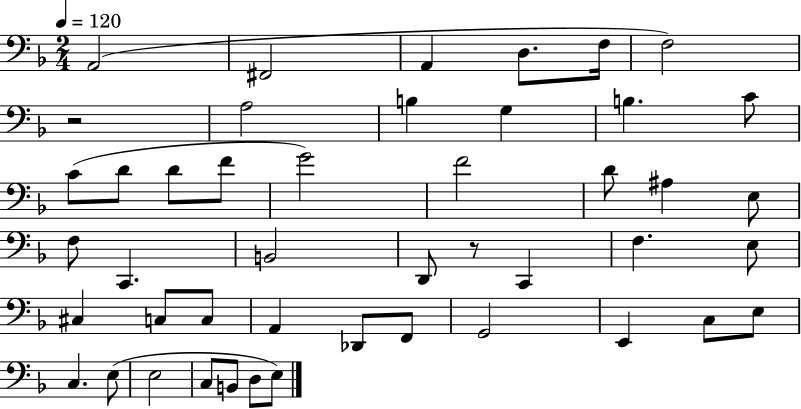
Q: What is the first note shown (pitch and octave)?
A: A2